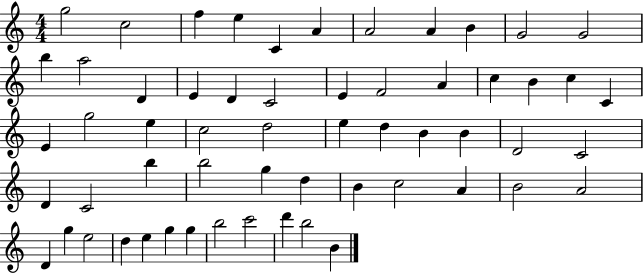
X:1
T:
M:4/4
L:1/8
K:C
g4 c4 | f2 e2 C2 A2 | A4 A2 B2 | G4 G4 |
b2 a4 D2 | E2 D2 C4 | E2 F4 A2 | c2 B2 c2 C2 |
E2 g4 e2 | c4 d4 | e2 d2 B2 B2 | D4 C4 |
D2 C4 b2 | b4 g2 d2 | B2 c4 A2 | B4 A4 |
D2 g2 e4 | d2 e2 g2 g2 | b4 c'4 | d'2 b4 B2 |]